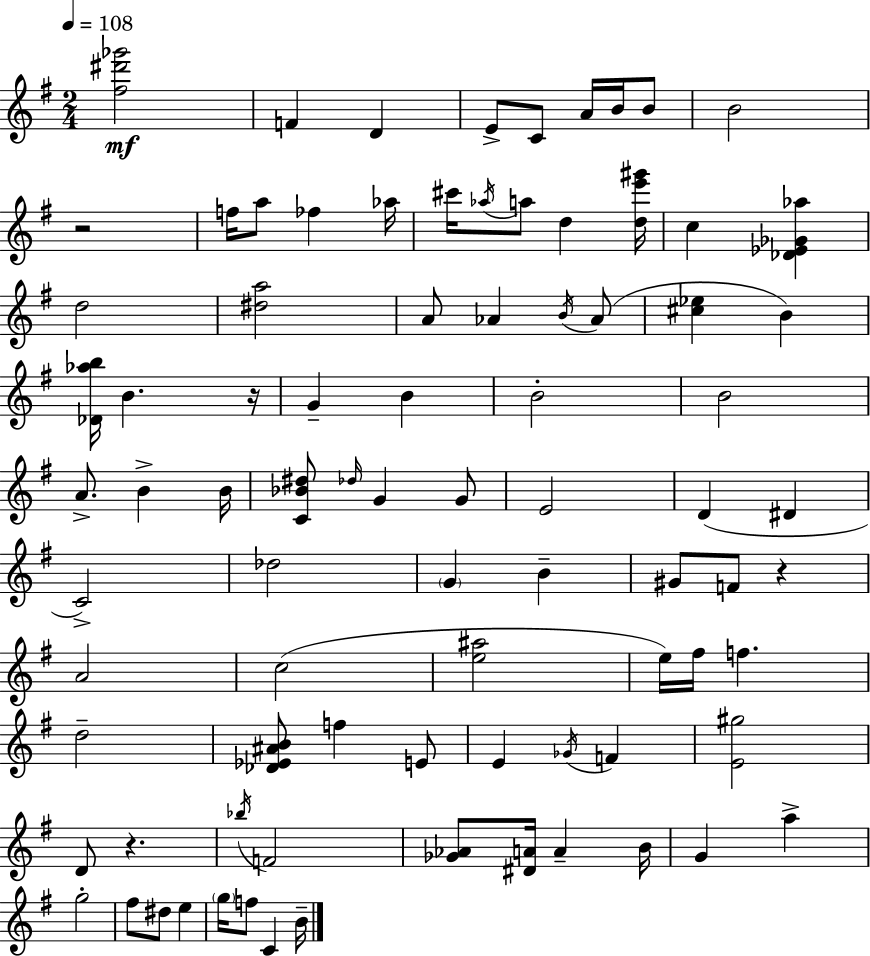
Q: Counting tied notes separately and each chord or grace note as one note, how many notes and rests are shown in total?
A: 85